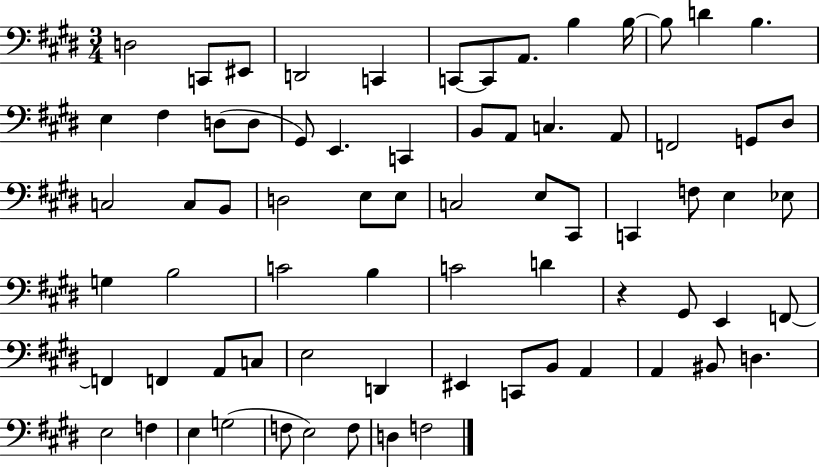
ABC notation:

X:1
T:
M:3/4
L:1/8
K:E clef=bass
=D,4 =C,, ^E,, | =D,,4 =C,,2 | =C,,- =C,, A,,3/2 B,2 B,/2- | B, =D2 B,3 |
E,2 F,2 (=D, =D, | G,,) E,,3 =C,,2 | B,, A,, =C,3 A,, | =F,,4 =G,, D, |
=C,4 =C, B,, | =D,4 E, E, | =C,4 E, ^C,, | =C,,2 =F, E,2 _E, |
=G,2 B,4 | =C4 B,2 | =C4 =D2 | z2 G,, E,,2 =F,,- |
=F,,2 =F,,2 A,, =C, | E,4 =D,,2 | ^E,,2 =C,, B,, A,,2 | A,,2 ^B,, =D,3 |
E,4 =F,2 | E,2 (=G,4 | =F, E,4) =F, | =D,2 =F,4 |]